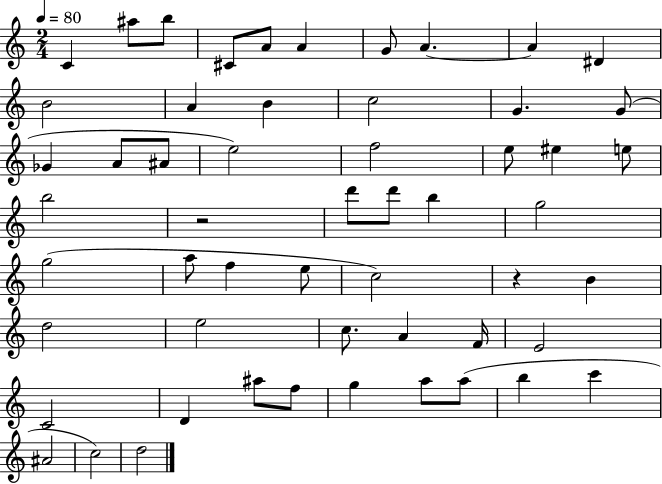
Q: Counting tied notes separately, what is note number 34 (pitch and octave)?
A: C5